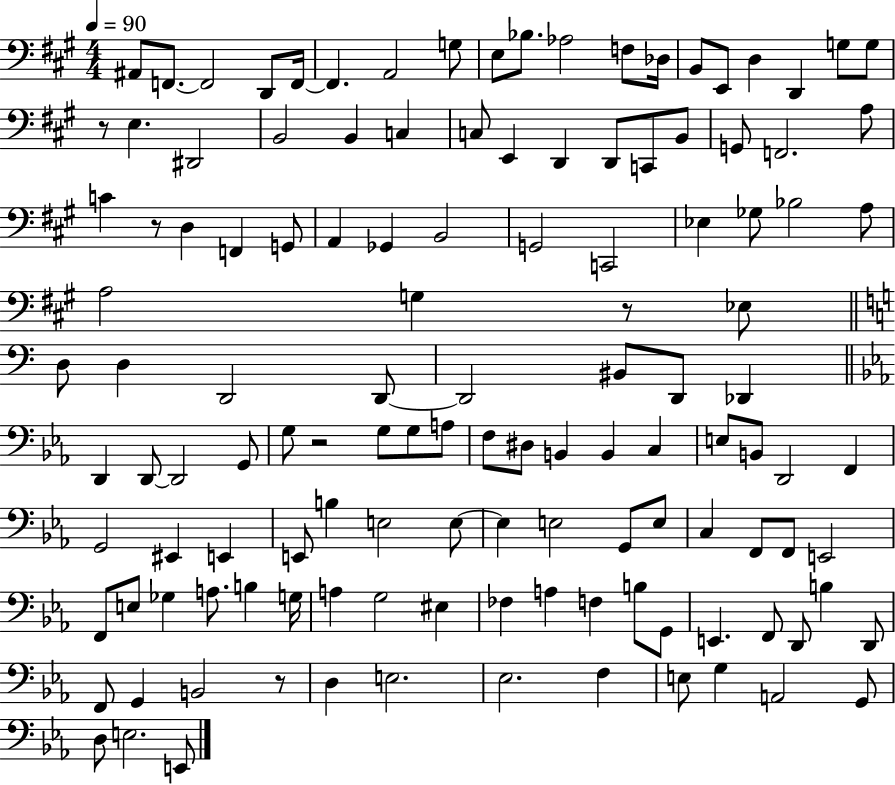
A#2/e F2/e. F2/h D2/e F2/s F2/q. A2/h G3/e E3/e Bb3/e. Ab3/h F3/e Db3/s B2/e E2/e D3/q D2/q G3/e G3/e R/e E3/q. D#2/h B2/h B2/q C3/q C3/e E2/q D2/q D2/e C2/e B2/e G2/e F2/h. A3/e C4/q R/e D3/q F2/q G2/e A2/q Gb2/q B2/h G2/h C2/h Eb3/q Gb3/e Bb3/h A3/e A3/h G3/q R/e Eb3/e D3/e D3/q D2/h D2/e D2/h B#2/e D2/e Db2/q D2/q D2/e D2/h G2/e G3/e R/h G3/e G3/e A3/e F3/e D#3/e B2/q B2/q C3/q E3/e B2/e D2/h F2/q G2/h E#2/q E2/q E2/e B3/q E3/h E3/e E3/q E3/h G2/e E3/e C3/q F2/e F2/e E2/h F2/e E3/e Gb3/q A3/e. B3/q G3/s A3/q G3/h E#3/q Fb3/q A3/q F3/q B3/e G2/e E2/q. F2/e D2/e B3/q D2/e F2/e G2/q B2/h R/e D3/q E3/h. Eb3/h. F3/q E3/e G3/q A2/h G2/e D3/e E3/h. E2/e